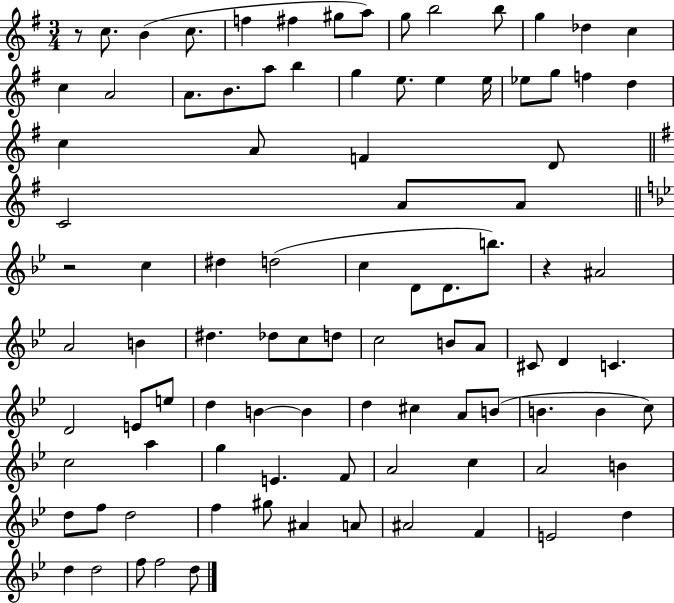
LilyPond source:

{
  \clef treble
  \numericTimeSignature
  \time 3/4
  \key g \major
  r8 c''8. b'4( c''8. | f''4 fis''4 gis''8 a''8) | g''8 b''2 b''8 | g''4 des''4 c''4 | \break c''4 a'2 | a'8. b'8. a''8 b''4 | g''4 e''8. e''4 e''16 | ees''8 g''8 f''4 d''4 | \break c''4 a'8 f'4 d'8 | \bar "||" \break \key g \major c'2 a'8 a'8 | \bar "||" \break \key bes \major r2 c''4 | dis''4 d''2( | c''4 d'8 d'8. b''8.) | r4 ais'2 | \break a'2 b'4 | dis''4. des''8 c''8 d''8 | c''2 b'8 a'8 | cis'8 d'4 c'4. | \break d'2 e'8 e''8 | d''4 b'4~ b'4 | d''4 cis''4 a'8 b'8( | b'4. b'4 c''8) | \break c''2 a''4 | g''4 e'4. f'8 | a'2 c''4 | a'2 b'4 | \break d''8 f''8 d''2 | f''4 gis''8 ais'4 a'8 | ais'2 f'4 | e'2 d''4 | \break d''4 d''2 | f''8 f''2 d''8 | \bar "|."
}